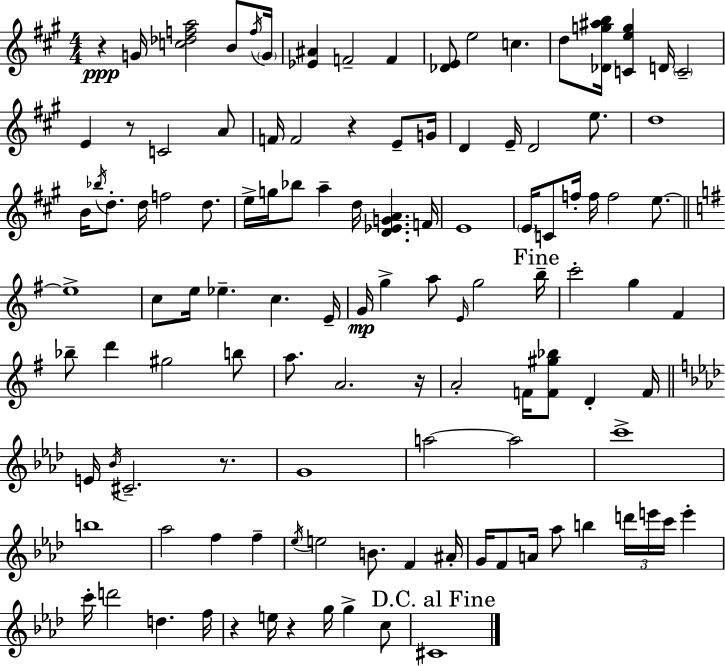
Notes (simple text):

R/q G4/s [C5,Db5,F5,A5]/h B4/e {F5/s} G4/s [Eb4,A#4]/q F4/h F4/q [Db4,E4]/e E5/h C5/q. D5/e [Db4,G5,A#5,B5]/s [C4,E5,G5]/q D4/s C4/h E4/q R/e C4/h A4/e F4/s F4/h R/q E4/e G4/s D4/q E4/s D4/h E5/e. D5/w B4/s {Bb5/s} D5/e. D5/s F5/h D5/e. E5/s G5/s Bb5/e A5/q D5/s [D4,Eb4,G4,A4]/q. F4/s E4/w E4/s C4/e F5/s F5/s F5/h E5/e. E5/w C5/e E5/s Eb5/q. C5/q. E4/s G4/s G5/q A5/e {E4/s} G5/h B5/s C6/h G5/q F#4/q Bb5/e D6/q G#5/h B5/e A5/e. A4/h. R/s A4/h F4/s [F4,G#5,Bb5]/e D4/q F4/s E4/s {Bb4/s} C#4/h. R/e. G4/w A5/h A5/h C6/w B5/w Ab5/h F5/q F5/q {Eb5/s} E5/h B4/e. F4/q A#4/s G4/s F4/e A4/s Ab5/e B5/q 3(D6/s E6/s C6/s) E6/q C6/s D6/h D5/q. F5/s R/q E5/s R/q G5/s G5/q C5/e C#4/w